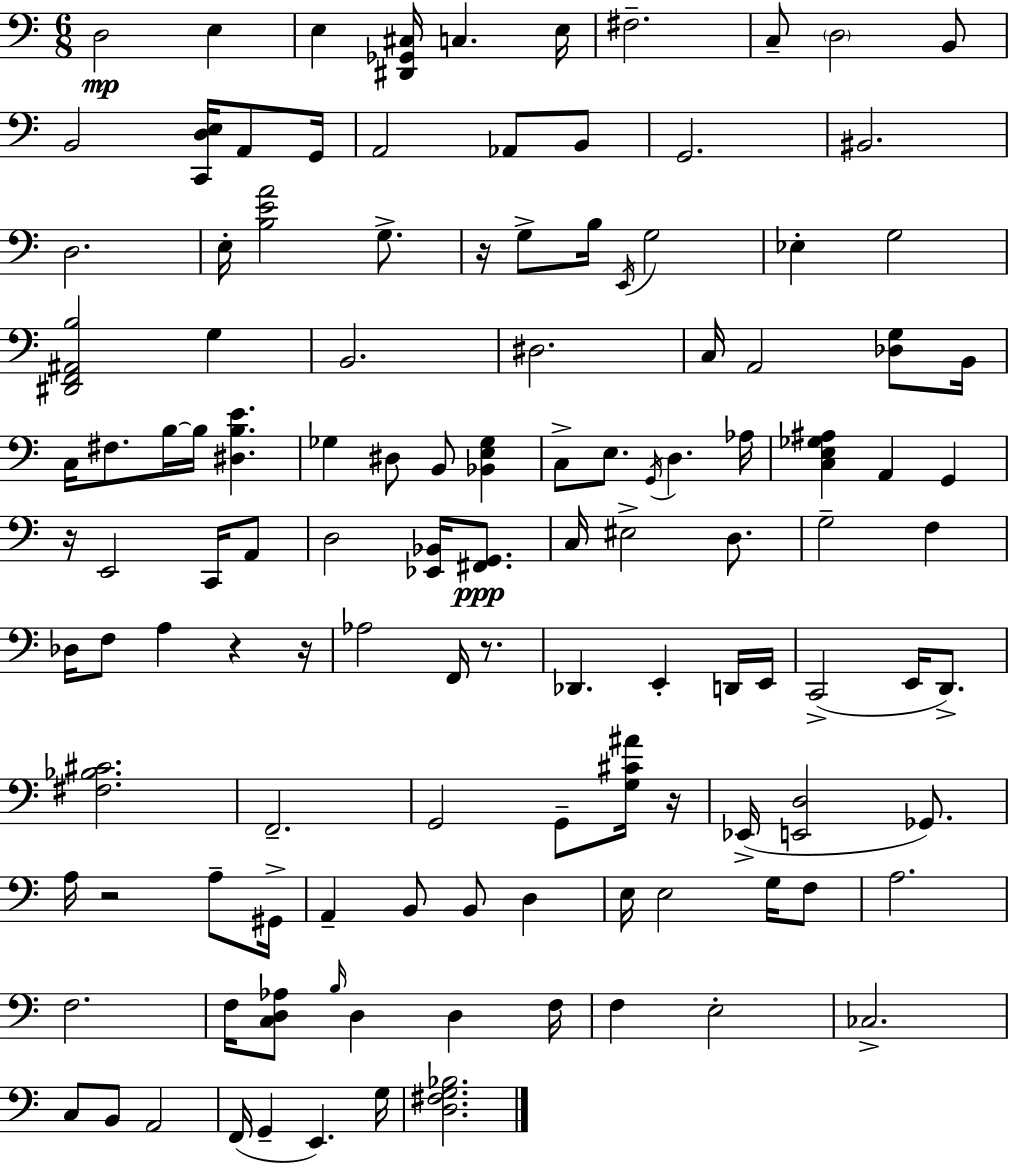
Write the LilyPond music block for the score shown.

{
  \clef bass
  \numericTimeSignature
  \time 6/8
  \key a \minor
  d2\mp e4 | e4 <dis, ges, cis>16 c4. e16 | fis2.-- | c8-- \parenthesize d2 b,8 | \break b,2 <c, d e>16 a,8 g,16 | a,2 aes,8 b,8 | g,2. | bis,2. | \break d2. | e16-. <b e' a'>2 g8.-> | r16 g8-> b16 \acciaccatura { e,16 } g2 | ees4-. g2 | \break <dis, f, ais, b>2 g4 | b,2. | dis2. | c16 a,2 <des g>8 b,16 | \break c16 fis8. b16~ b16 <dis b e'>4. | ges4 dis8 b,8 <bes, e ges>4 | c8-> e8. \acciaccatura { g,16 } d4. aes16 | <c e ges ais>4 a,4 g,4 | \break r16 e,2 c,16 a,8 | d2 <ees, bes,>16 <fis, g,>8.\ppp | c16 eis2-> d8. | g2-- f4 | \break des16 f8 a4 r4 r16 | aes2 f,16 r8. | des,4. e,4-. d,16 e,16 | c,2->( e,16 d,8.->) | \break <fis bes cis'>2. | f,2.-- | g,2 g,8-- <g cis' ais'>16 r16 | ees,16->( <e, d>2 ges,8.) | \break a16 r2 a8-- gis,16-> | a,4-- b,8 b,8 d4 | e16 e2 g16 f8 | a2. | \break f2. | f16 <c d aes>8 \grace { b16 } d4 d4 f16 | f4 e2-. | ces2.-> | \break c8 b,8 a,2 | f,16( g,4-- e,4.) g16 | <d fis g bes>2. | \bar "|."
}